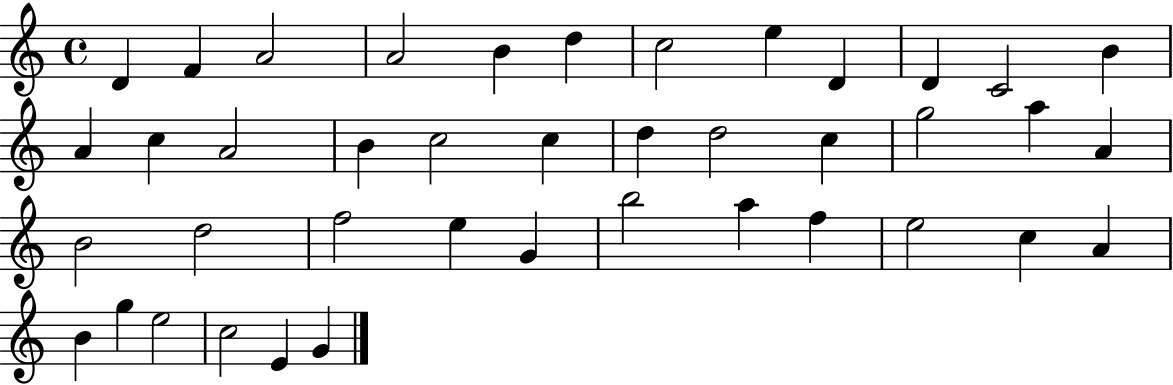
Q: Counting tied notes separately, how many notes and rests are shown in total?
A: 41